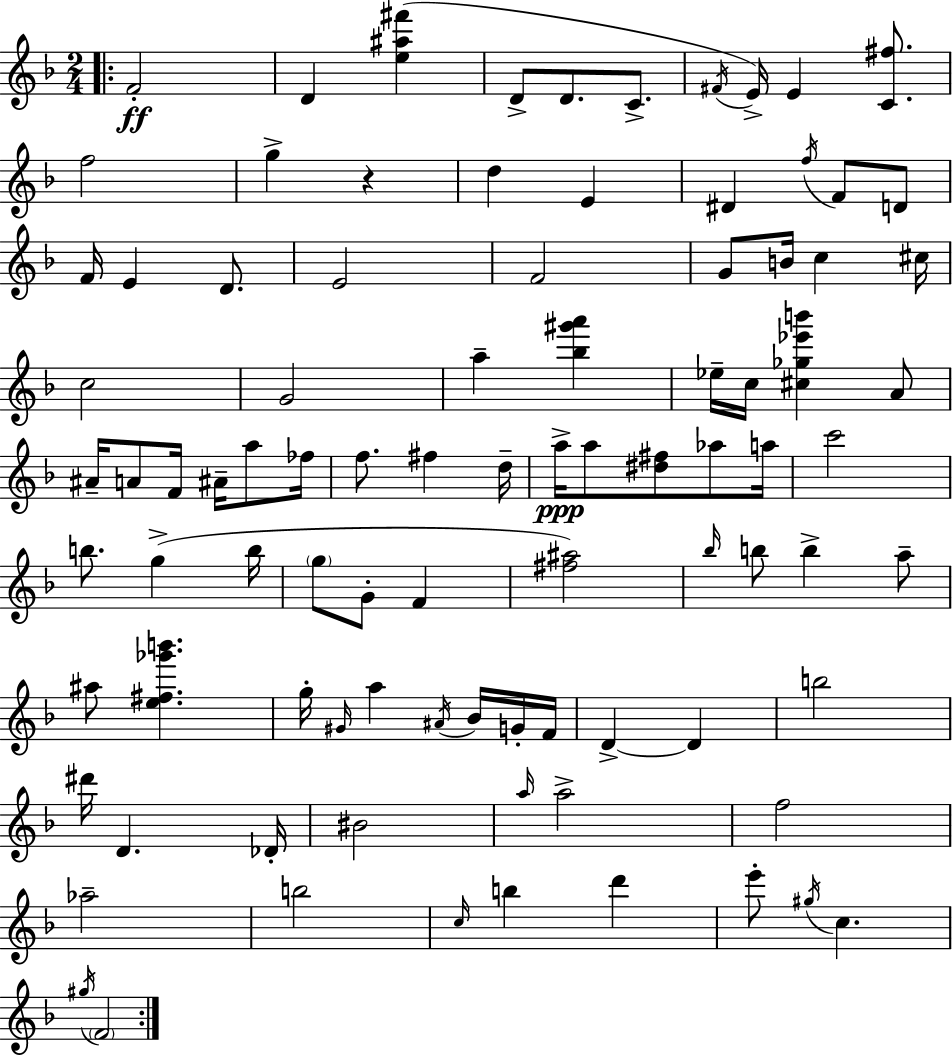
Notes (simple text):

F4/h D4/q [E5,A#5,F#6]/q D4/e D4/e. C4/e. {F#4/s} E4/s E4/q [C4,F#5]/e. F5/h G5/q R/q D5/q E4/q D#4/q {F5/s} F4/e D4/e F4/s E4/q D4/e. E4/h F4/h G4/e B4/s C5/q C#5/s C5/h G4/h A5/q [Bb5,G#6,A6]/q Eb5/s C5/s [C#5,Gb5,Eb6,B6]/q A4/e A#4/s A4/e F4/s A#4/s A5/e Fb5/s F5/e. F#5/q D5/s A5/s A5/e [D#5,F#5]/e Ab5/e A5/s C6/h B5/e. G5/q B5/s G5/e G4/e F4/q [F#5,A#5]/h {Bb5/s} B5/e B5/q A5/e A#5/e [E5,F#5,Gb6,B6]/q. G5/s {G#4/s} A5/q {A#4/s} Bb4/s G4/s F4/s D4/q D4/q B5/h D#6/s D4/q. Db4/s B#4/h {A5/s} A5/h F5/h Ab5/h B5/h {C5/s} B5/q D6/q E6/e {G#5/s} C5/q. {G#5/s} F4/h